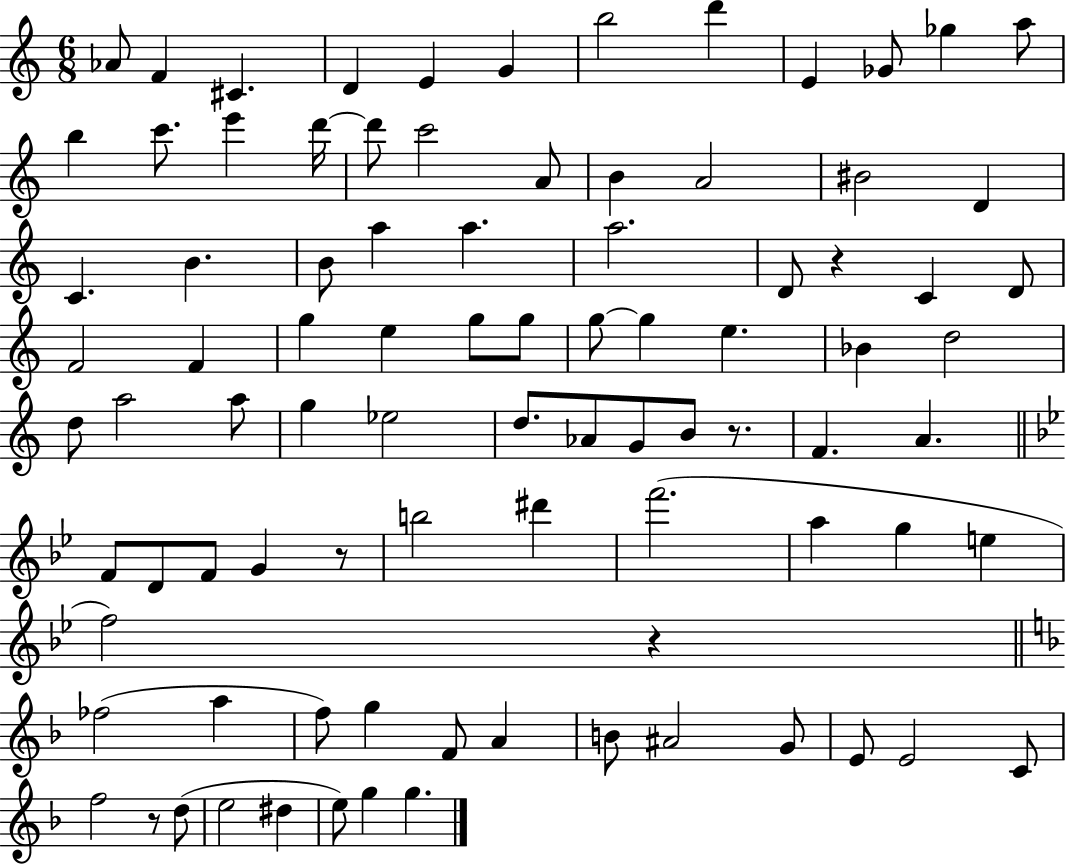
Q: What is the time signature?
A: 6/8